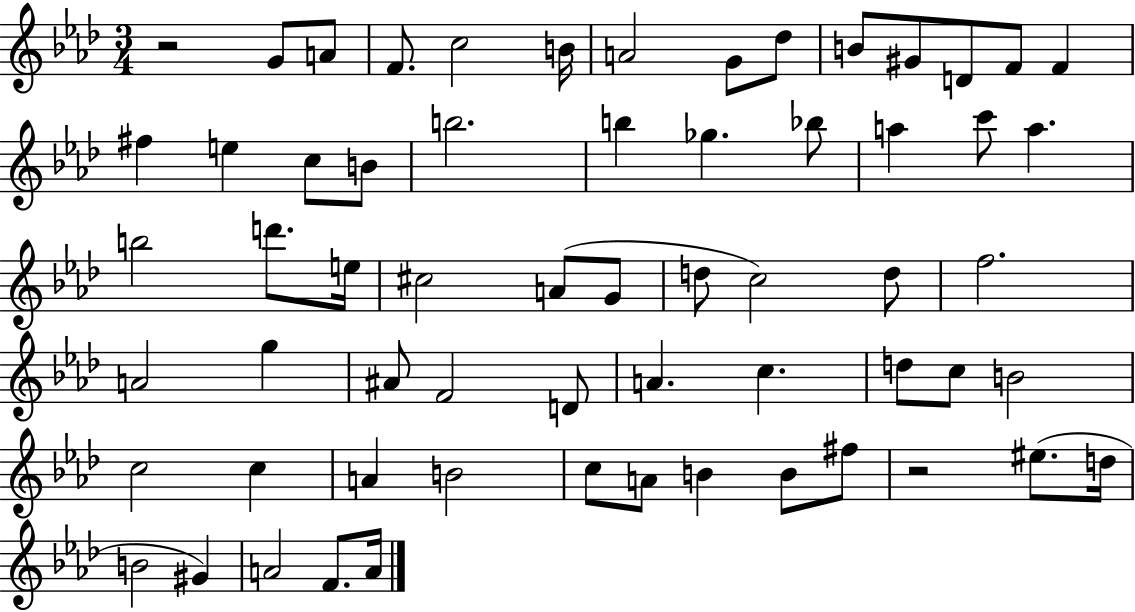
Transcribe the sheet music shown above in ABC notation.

X:1
T:
M:3/4
L:1/8
K:Ab
z4 G =A | F3/2 c4 =B/2 | =A4 G d | =B ^G =D F F2 |
^f2 =e2 c =B | =b6 | =b2 _g3 _b | =a2 c' =a3 |
=b4 =d'3/2 =e/2 | ^c4 (=A G | =d c4) =d | f6 |
=A4 g2 | ^A F4 =D | =A3 c3 | =d c =B4 |
c4 c2 | =A2 =B4 | c =A =B2 =B ^f | z4 (^e3/2 =d/2 |
=B4 ^G2) | =A4 F3/2 =A/2 |]